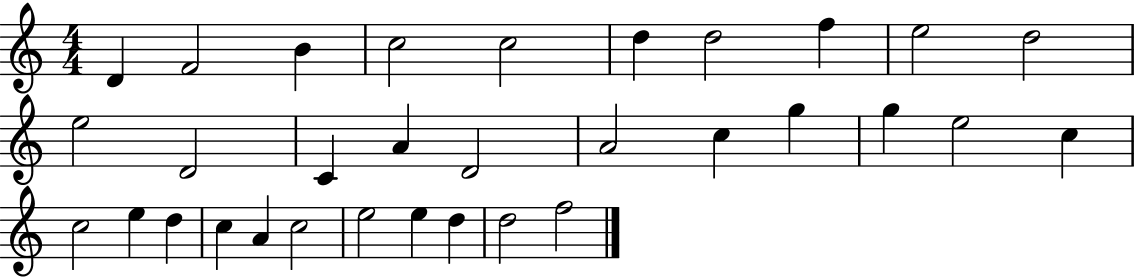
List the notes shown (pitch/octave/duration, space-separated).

D4/q F4/h B4/q C5/h C5/h D5/q D5/h F5/q E5/h D5/h E5/h D4/h C4/q A4/q D4/h A4/h C5/q G5/q G5/q E5/h C5/q C5/h E5/q D5/q C5/q A4/q C5/h E5/h E5/q D5/q D5/h F5/h